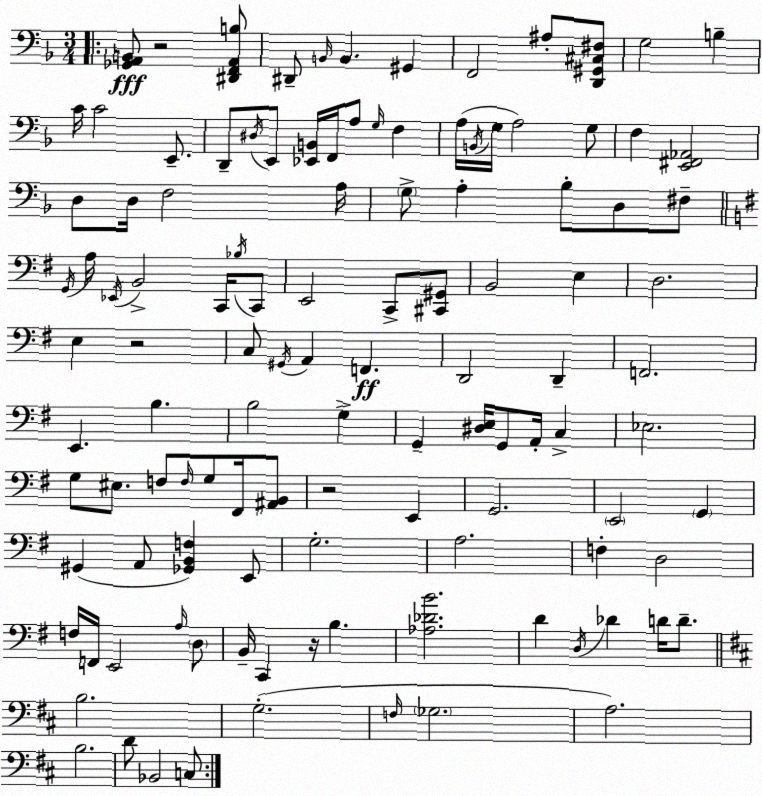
X:1
T:
M:3/4
L:1/8
K:F clef=bass
|: !fff![_G,,A,,=B,,] z4 [^D,,F,,A,,=B,] | !tenuto!^D,, {=B,,/2} =B,,3 ^G,,2 | F,,4 .^A, [D,,^G,,^C,^F,] | G,4 !tenuto!=B,2 |
C/2 C4 !tenuto!E,,3/2 | !tenuto!D,, {/^D,/2} E,, [_E,,=B,,]/2 F,,/2 A, {G,/2} F,2 | (A,/2 {/=B,,/2} G,/2 A,4) G, | F,2 [E,,^F,,_A,,]4 |
D, D,/2 F,4 A,/2 | !accent!G, .A,2 .B, D, !tenuto!^F, ||
K:G clef=bass
{/G,,/2} A,/2 {/_E,,/2} !accent!B,,4 C,,/2 {/_B,/2} C,, | E,,4 !accent!C,, [^C,,^G,,] | B,,4 E,2 | D,6 |
E,2 z4 | C, {/^G,,/2} A,,2 !ff!=F,,3 | D,,4 !tenuto!D,,2 | =F,,6 |
E,,3 B,3 | B,4 !accent!G,2 | !tenuto!G,,2 [^D,E,]/2 G,, .A,,/2 !accent!C,2 | _E,6 |
G, ^E,3/2 =F, {=F,/2} G, ^F,,/2 [^A,,B,,] | z4 E,,2 | G,,6 | E,,4 G,,2 |
(^G,,2 A,, [_G,,B,,=F,]2) E,, | .G,6 | A,6 | .=F,2 D,4 |
=F,/2 =F,,/2 E,,4 {A,/2} D, | !tenuto!B,,/2 C,,2 z/2 B,3 | [_A,_DB]6 | D2 {/D,/2} _D2 =D/2 !tenuto!=D3/2 ||
K:Bm clef=bass
B,6 | (.G,6 | {=F,/2} _G,6 | A,6) |
B,6 | D _B,,4 =C, :|